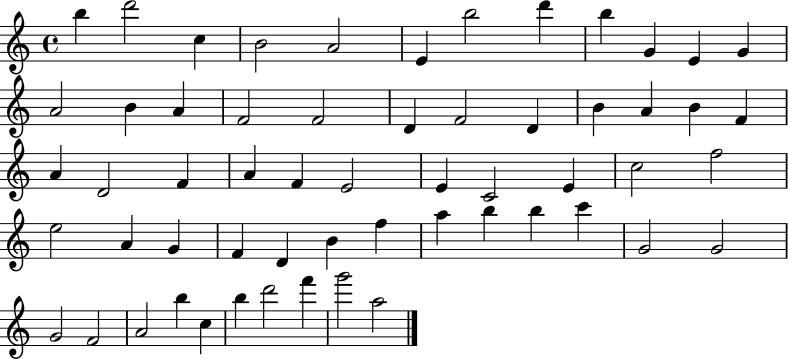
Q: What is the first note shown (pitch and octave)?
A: B5